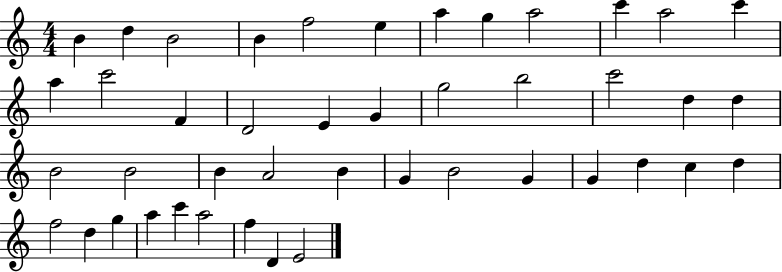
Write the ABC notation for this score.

X:1
T:
M:4/4
L:1/8
K:C
B2 d2 B4 | B2 f4 e2 | a2 g2 a4 | c'2 a4 c'2 |
a2 c'4 F2 | D4 E2 G2 | g4 b4 | c'4 d2 d2 |
B4 B4 | B2 A4 B2 | G2 B4 G2 | G2 d2 c2 d2 |
f4 d2 g2 | a2 c'2 a4 | f2 D2 E4 |]